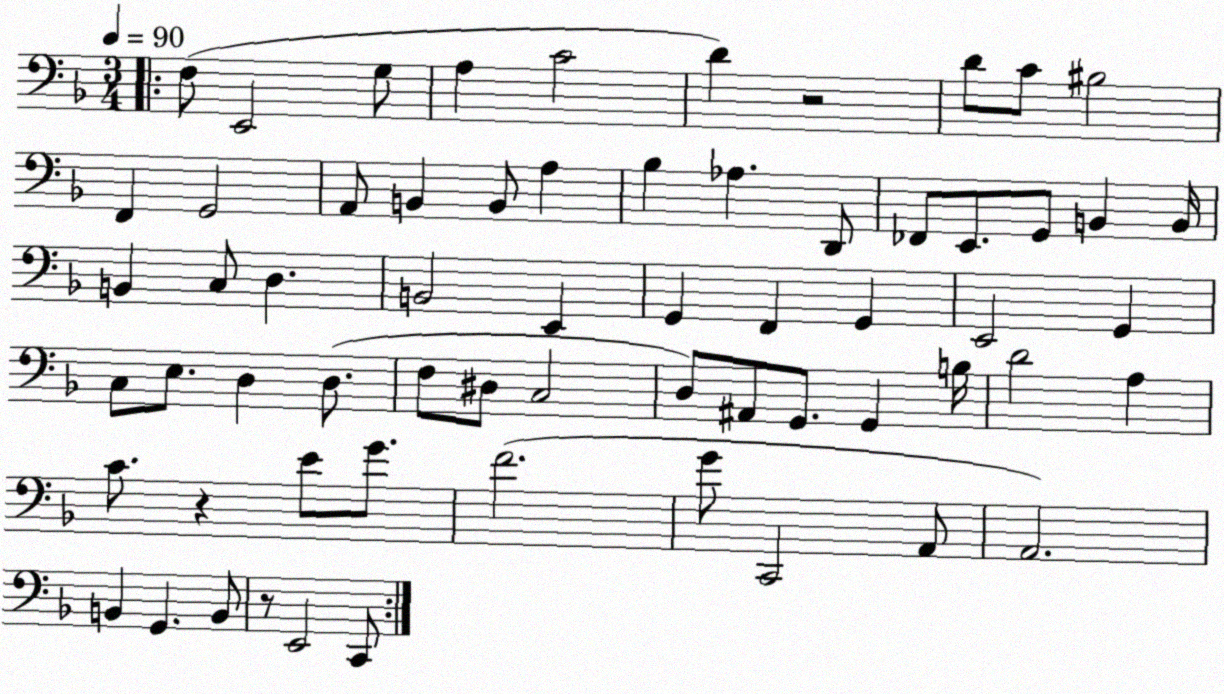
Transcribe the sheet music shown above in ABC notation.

X:1
T:
M:3/4
L:1/8
Q:1/4=90
K:F clef=bass
|: (F, E,,4 G, | A,2 C4 | D2) z4 | D C ^B,4 |
F,,2 G,,4 | A,, =B,,2 =B,, A,2 | B,2 _A,3 D,, | _F,, E,,3/2 G,, =B,,2 =B,,/2 |
=B,,2 C, D,3 | =B,,4 E,,2 | G,,2 F,,2 G,,2 | E,,4 G,,2 |
C, E,3/2 D,2 (D,3/2 | F, ^D, C,4 | D,) ^A,, G,,3/2 G,,2 =B,/2 | D4 A,2 |
C3/2 z2 E G3/2 | (F6 | G C,,4 A,, | A,,6) |
=B,,2 G,,3 =B,, | z E,,4 C,, :|